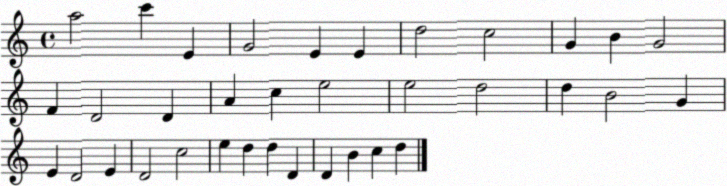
X:1
T:
M:C
L:1/8
K:C
a4 c'2 E2 | G4 E2 E2 | d4 c4 | G2 B2 G4 |
F2 D4 D2 | A2 c2 e4 | e4 d4 | d2 B4 G2 |
E2 D4 E2 | D4 c4 | e2 d2 d2 D2 | D2 B2 c2 d2 |]